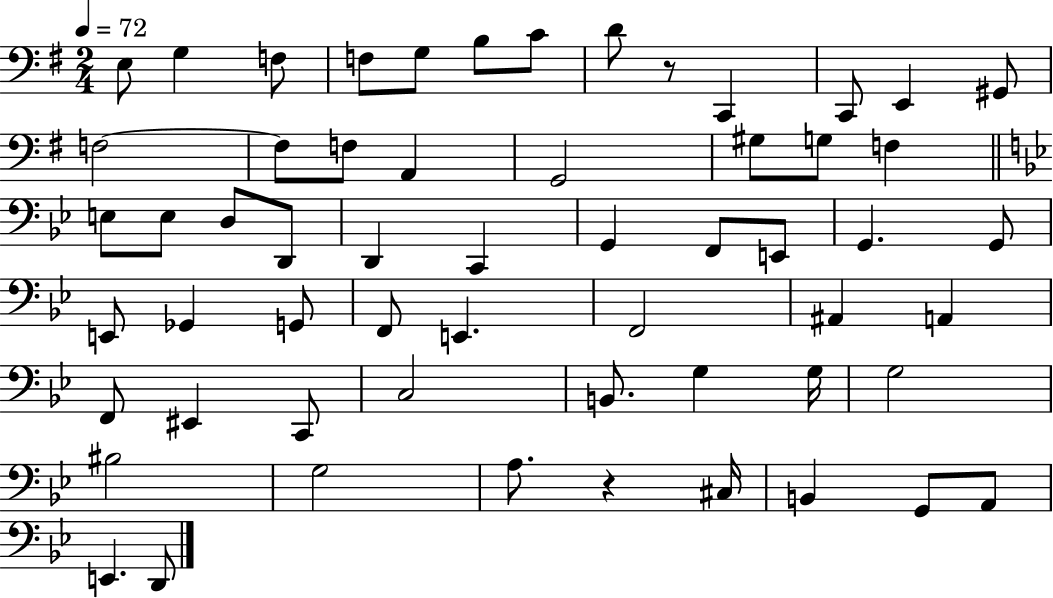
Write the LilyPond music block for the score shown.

{
  \clef bass
  \numericTimeSignature
  \time 2/4
  \key g \major
  \tempo 4 = 72
  e8 g4 f8 | f8 g8 b8 c'8 | d'8 r8 c,4 | c,8 e,4 gis,8 | \break f2~ | f8 f8 a,4 | g,2 | gis8 g8 f4 | \break \bar "||" \break \key bes \major e8 e8 d8 d,8 | d,4 c,4 | g,4 f,8 e,8 | g,4. g,8 | \break e,8 ges,4 g,8 | f,8 e,4. | f,2 | ais,4 a,4 | \break f,8 eis,4 c,8 | c2 | b,8. g4 g16 | g2 | \break bis2 | g2 | a8. r4 cis16 | b,4 g,8 a,8 | \break e,4. d,8 | \bar "|."
}